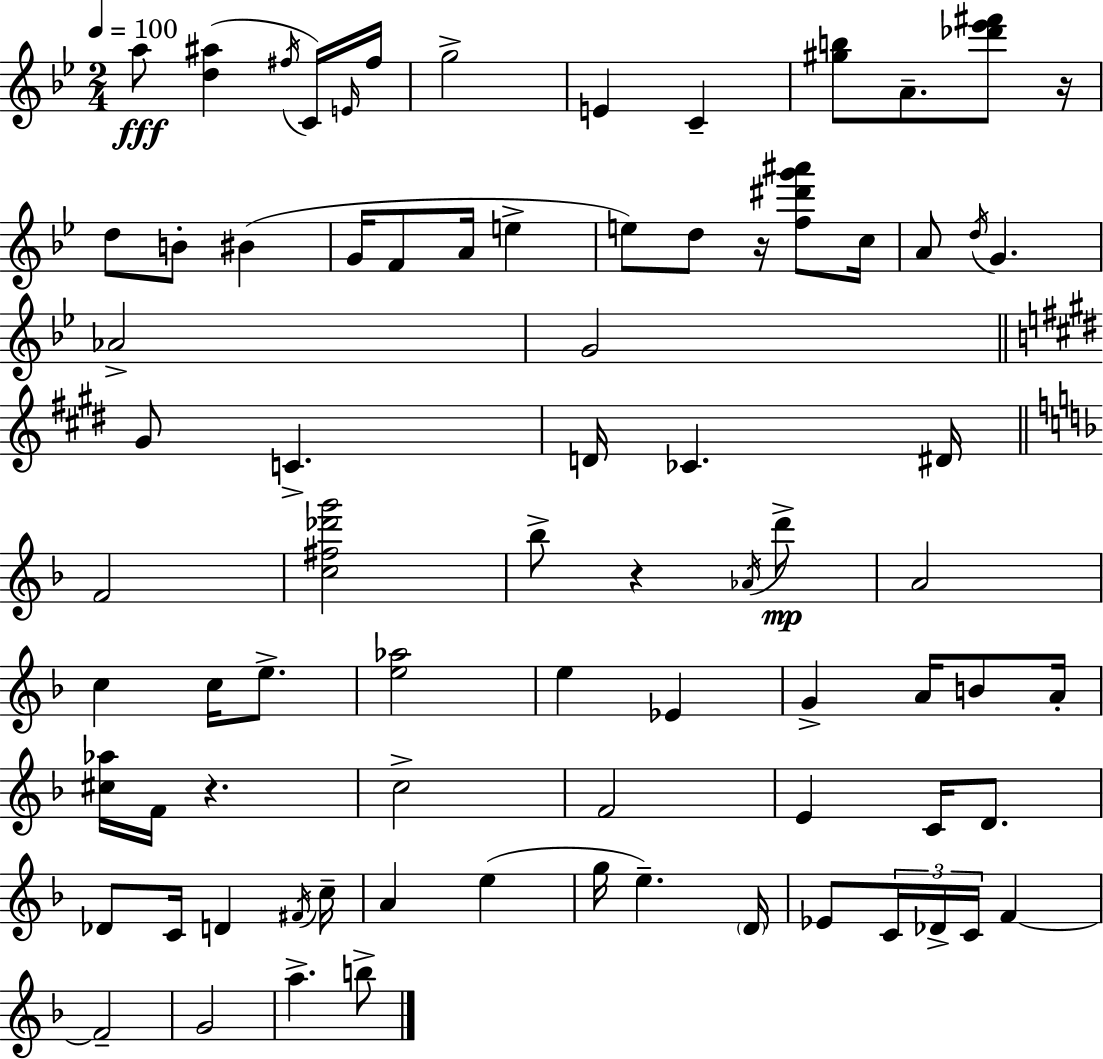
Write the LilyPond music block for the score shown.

{
  \clef treble
  \numericTimeSignature
  \time 2/4
  \key bes \major
  \tempo 4 = 100
  a''8\fff <d'' ais''>4( \acciaccatura { fis''16 } c'16) \grace { e'16 } fis''16 | g''2-> | e'4 c'4-- | <gis'' b''>8 a'8.-- <des''' ees''' fis'''>8 r16 | \break d''8 b'8-. bis'4( | g'16 f'8 a'16 e''4-> | e''8) d''8 r16 <f'' dis''' g''' ais'''>8 c''16 | a'8 \acciaccatura { d''16 } g'4. | \break aes'2-> | g'2 | \bar "||" \break \key e \major gis'8 c'4.-> | d'16 ces'4. dis'16 | \bar "||" \break \key f \major f'2 | <c'' fis'' des''' g'''>2 | bes''8-> r4 \acciaccatura { aes'16 }\mp d'''8-> | a'2 | \break c''4 c''16 e''8.-> | <e'' aes''>2 | e''4 ees'4 | g'4-> a'16 b'8 a'16-. | \break <cis'' aes''>16 f'16 r4. | c''2-> | f'2 | e'4 c'16 d'8. | \break des'8 c'16 d'4 \acciaccatura { fis'16 } c''16-- | a'4 e''4( | g''16 e''4.--) \parenthesize d'16 | ees'8 \tuplet 3/2 { c'16 des'16-> c'16 } f'4~ | \break f'2-- | g'2 | a''4.-> b''8-> | \bar "|."
}